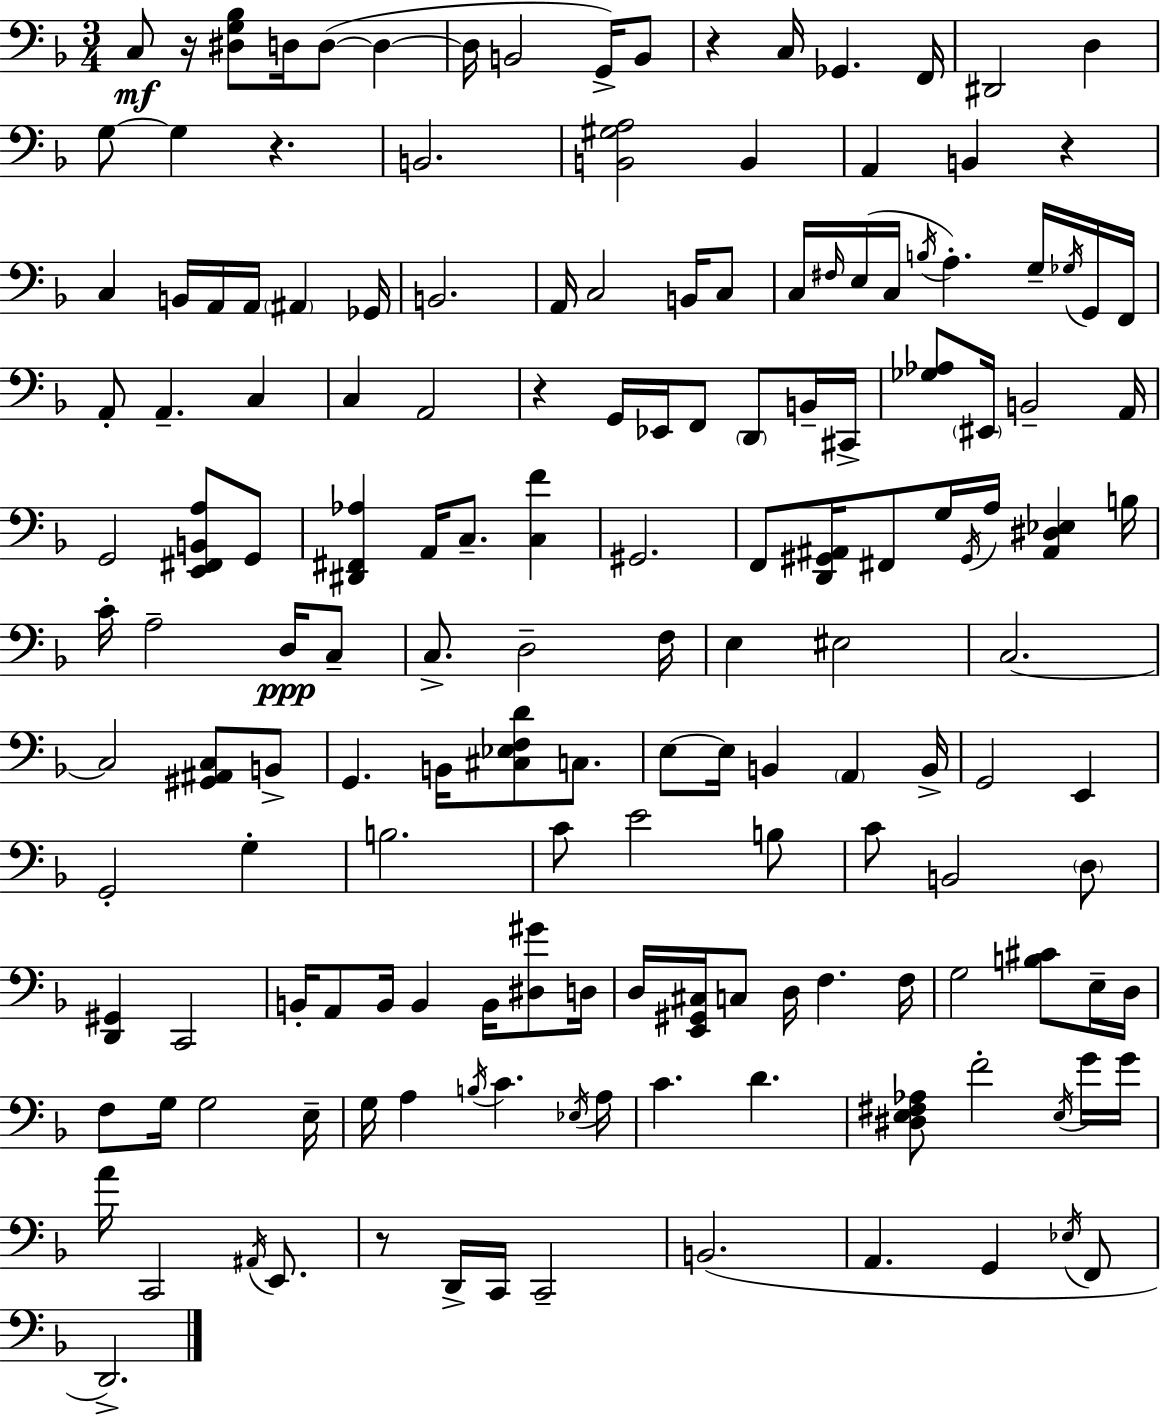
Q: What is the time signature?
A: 3/4